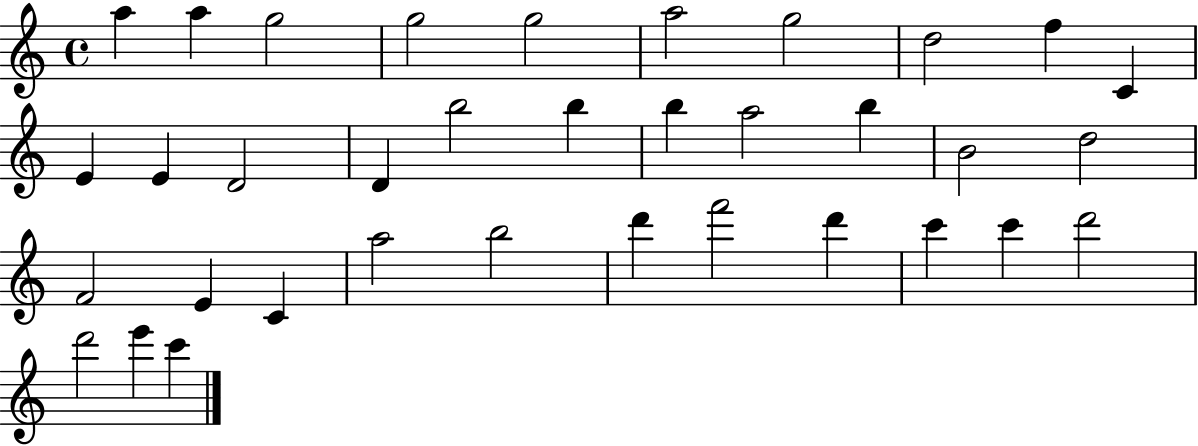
X:1
T:
M:C
L:1/8
K:C
a2 a2 g4 | g4 g4 | a4 g4 | d4 f2 C2 |
E2 E2 D4 | D2 b4 b2 | b2 a4 b2 | B4 d4 |
F4 E2 C2 | a4 b4 | d'2 f'4 d'2 | c'2 c'2 d'4 |
d'4 e'2 c'2 |]